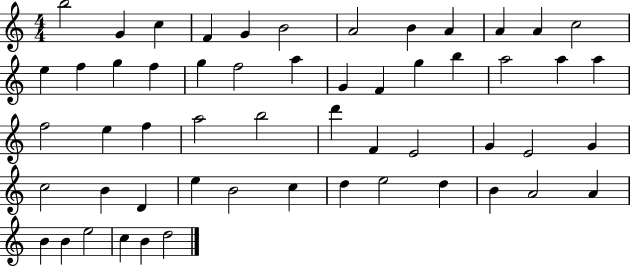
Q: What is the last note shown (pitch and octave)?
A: D5